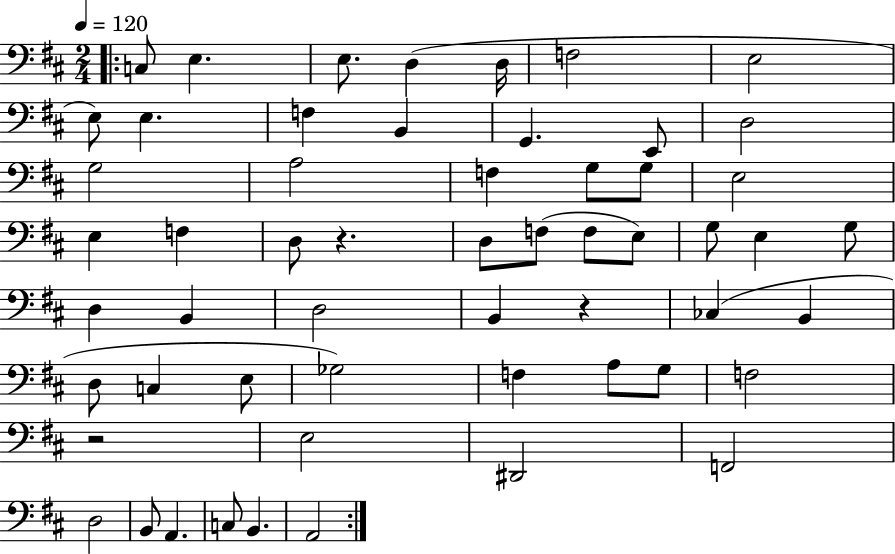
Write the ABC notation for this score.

X:1
T:
M:2/4
L:1/8
Q:1/4=120
K:D clef=bass
|: =C, E,3 | E,3/2 (D,2 D,/2 | =F,4 | E,4 |
E,) E,3 | =F,2 B,,2 | G,,3 E,, | D,4 |
G,4 | A,4 | =F,2 G, G, | E,4 |
E,2 =F,2 | D, z3 | D, (=F, =F, E,) | G, E,2 G, |
D,2 B,,2 | D,4 | B,,2 z2 | (_C,2 B,,2 |
D, =C,2 E, | _G,4) | =F,2 A, G, | =F,4 |
z4 | E,4 | ^D,,4 | =F,,4 |
D,4 | B,, A,,3 | =C, B,,3 | A,,4 :|